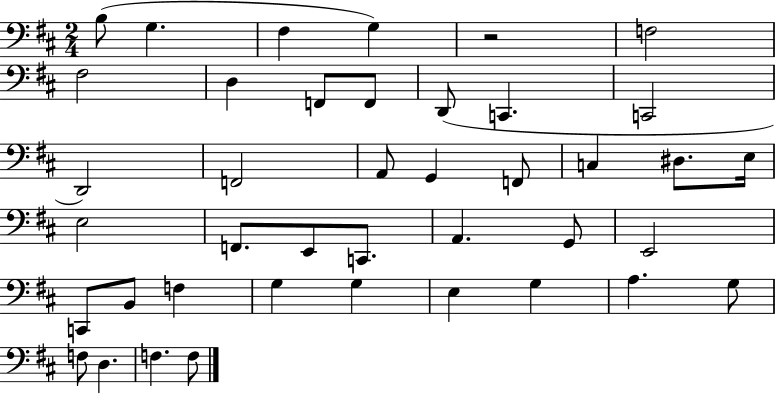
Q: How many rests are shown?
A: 1